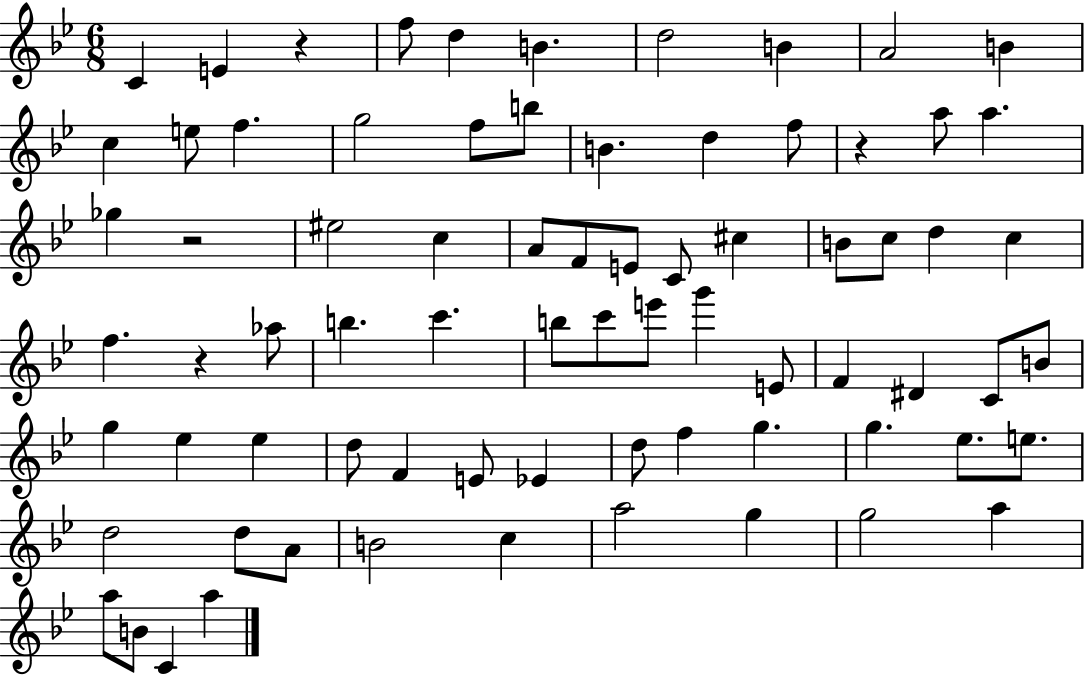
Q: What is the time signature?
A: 6/8